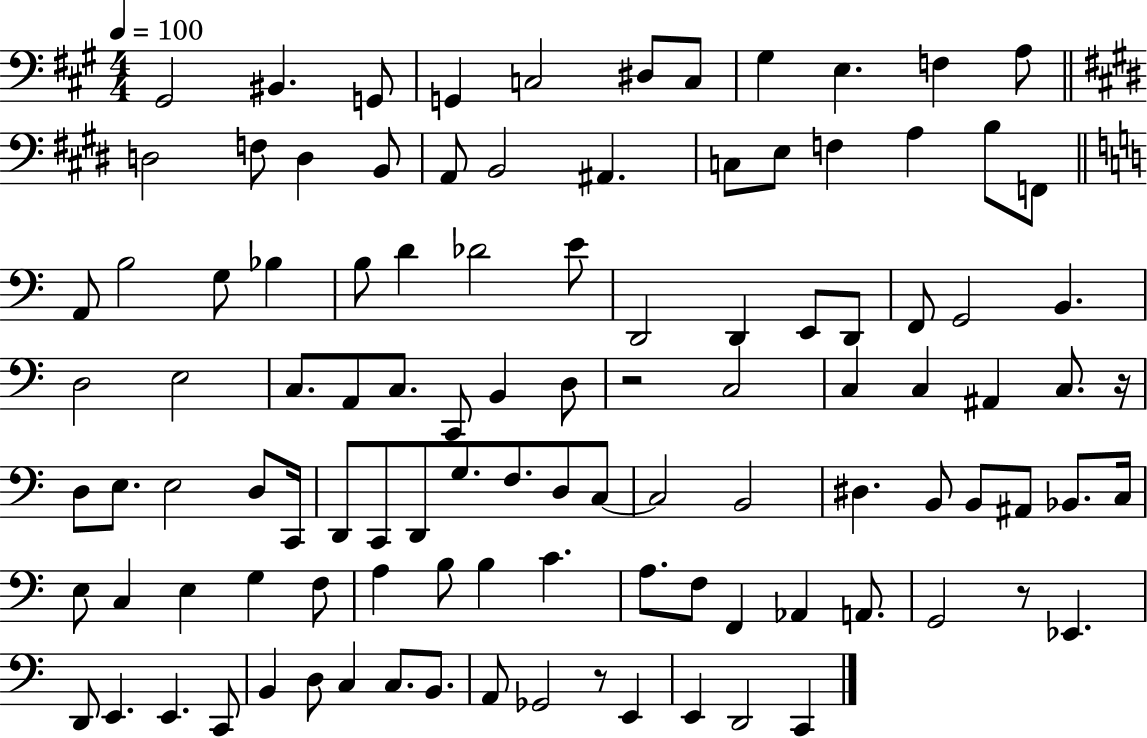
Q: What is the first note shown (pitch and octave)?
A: G#2